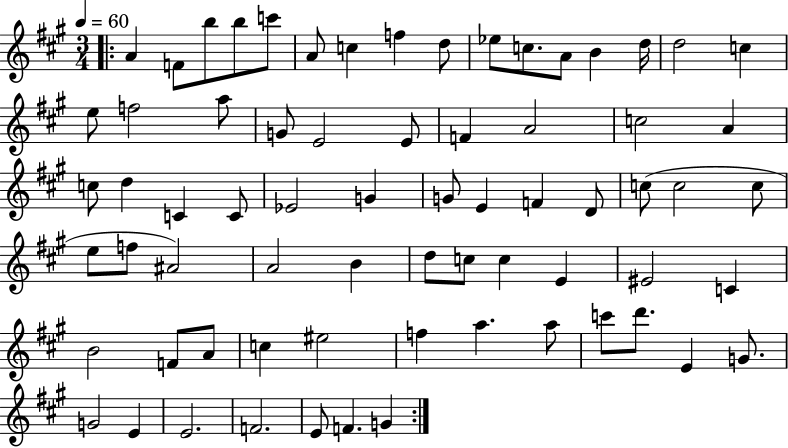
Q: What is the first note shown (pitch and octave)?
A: A4